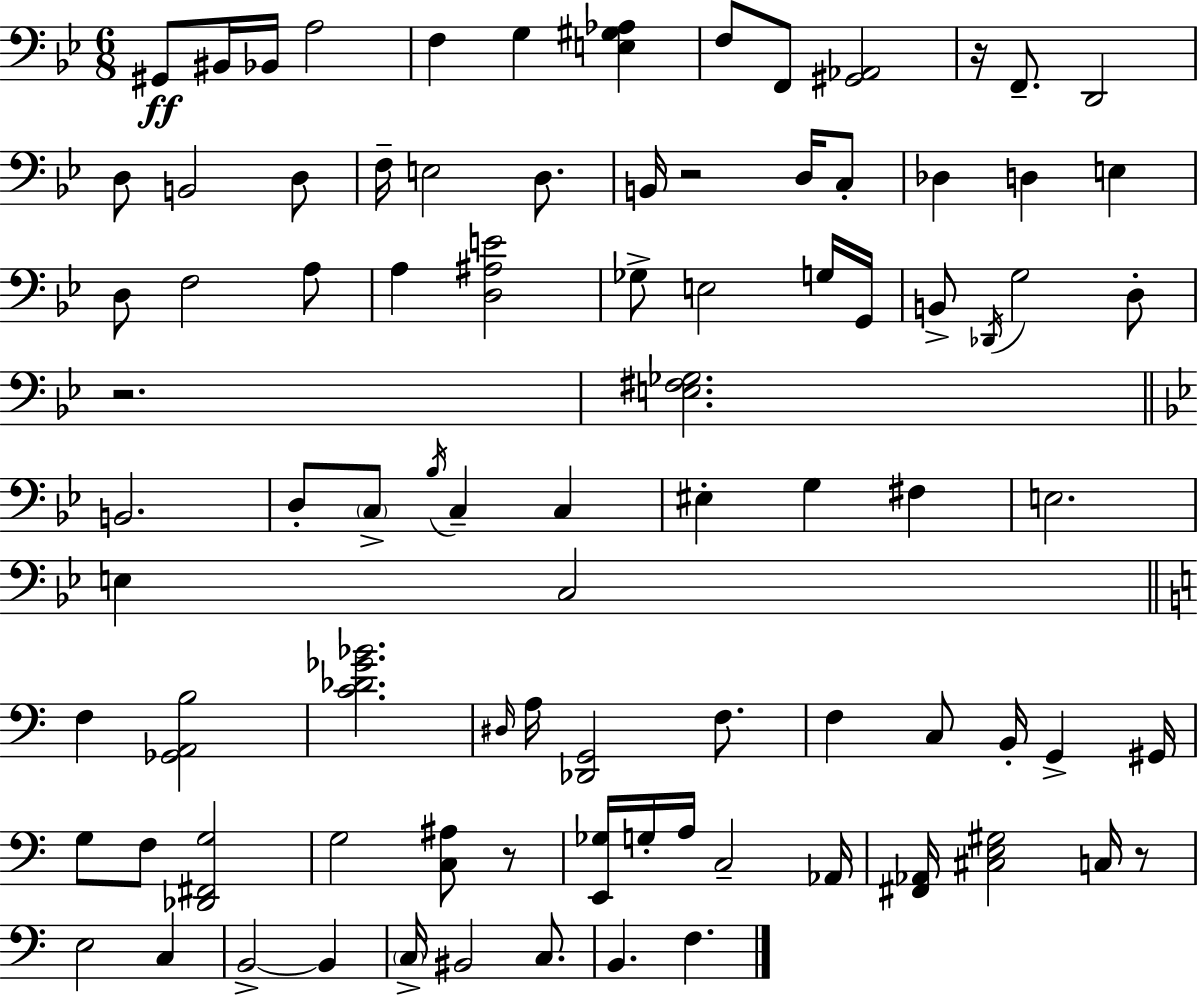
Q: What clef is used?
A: bass